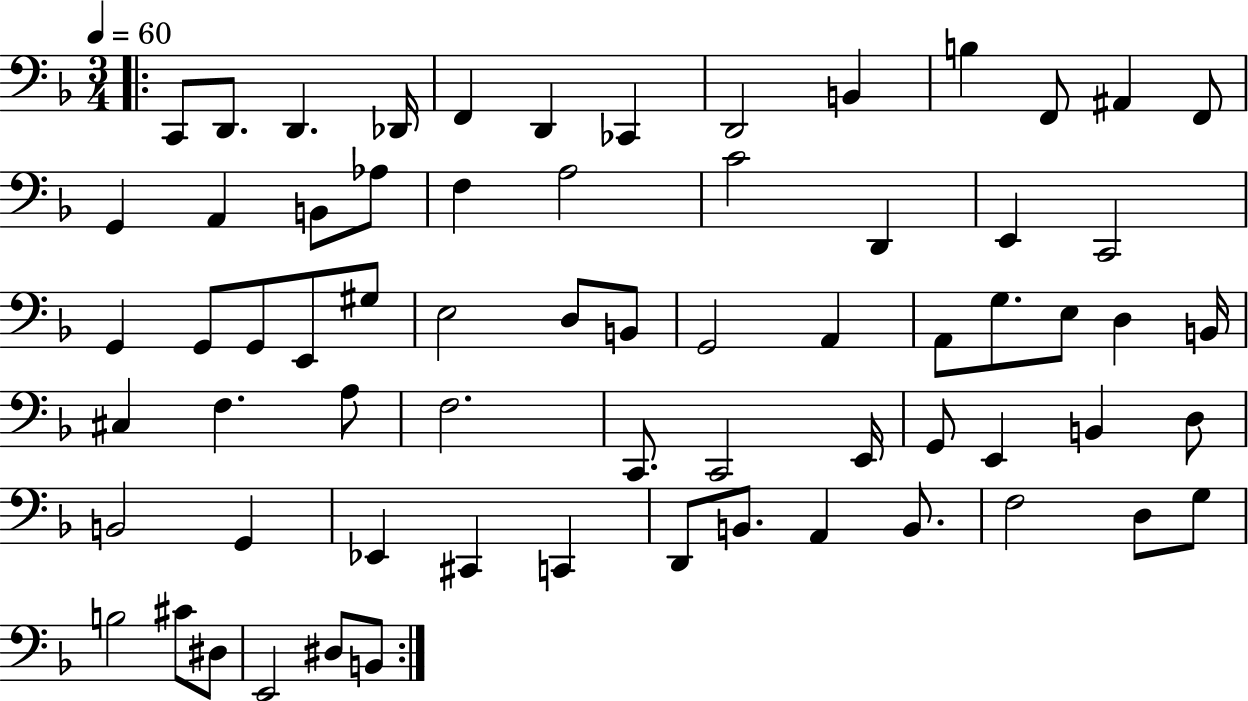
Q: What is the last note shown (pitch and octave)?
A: B2